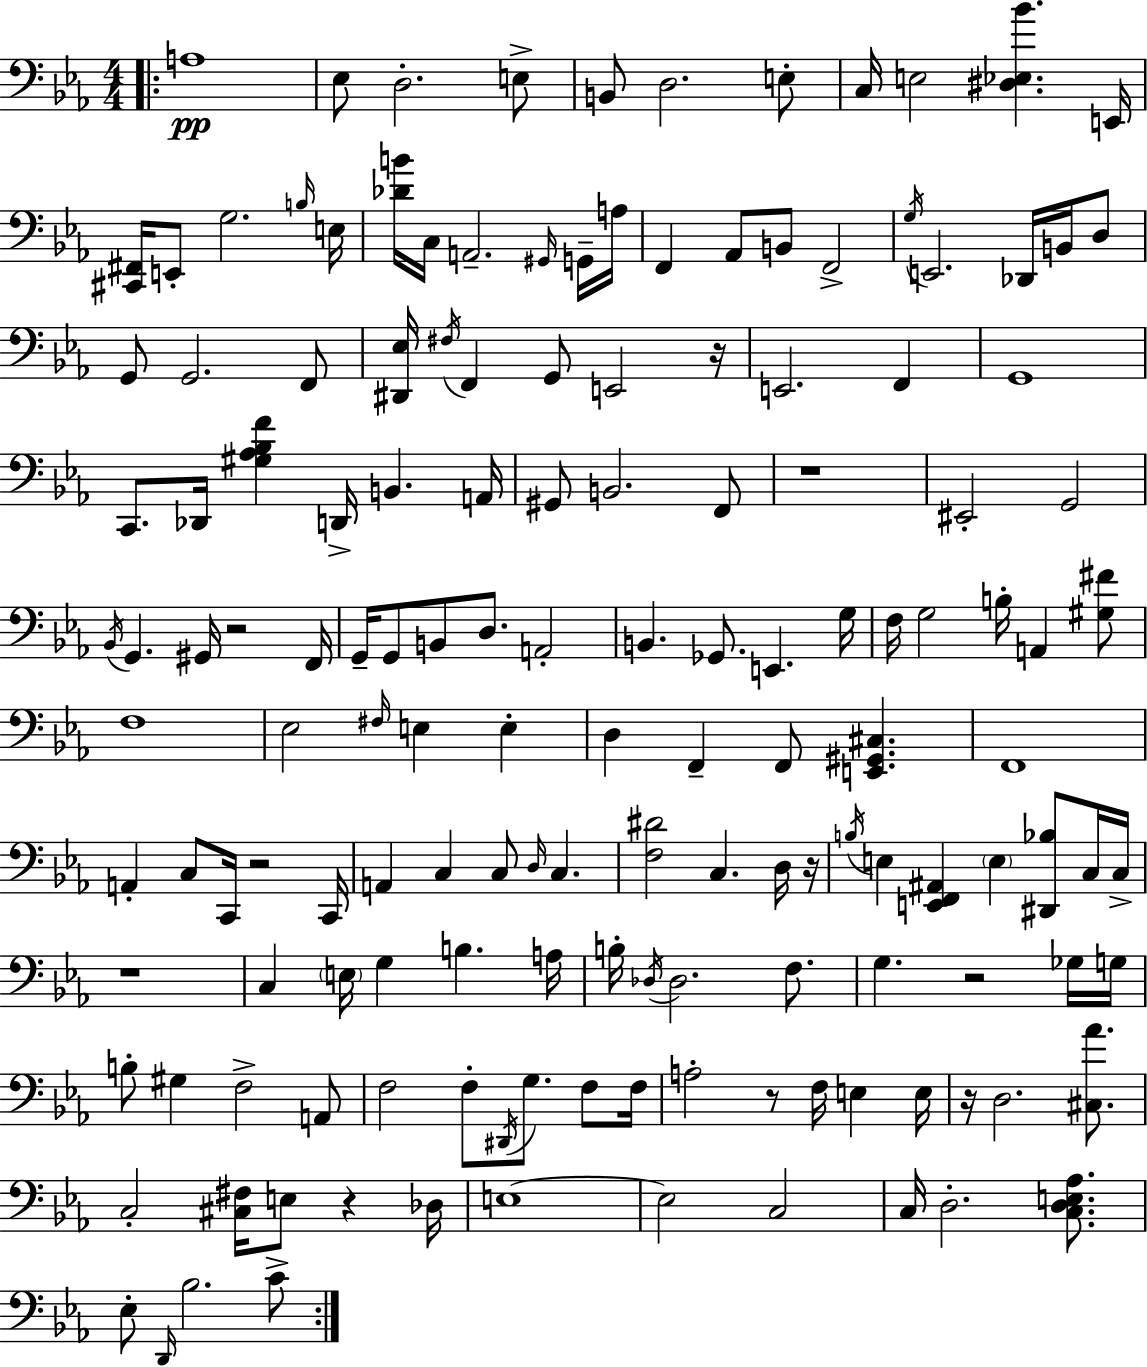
A3/w Eb3/e D3/h. E3/e B2/e D3/h. E3/e C3/s E3/h [D#3,Eb3,Bb4]/q. E2/s [C#2,F#2]/s E2/e G3/h. {B3/s} E3/s [Db4,B4]/s C3/s A2/h. {G#2/s} G2/s A3/s F2/q Ab2/e B2/e F2/h {G3/s} E2/h. Db2/s B2/s D3/e G2/e G2/h. F2/e [D#2,Eb3]/s {F#3/s} F2/q G2/e E2/h R/s E2/h. F2/q G2/w C2/e. Db2/s [G#3,Ab3,Bb3,F4]/q D2/s B2/q. A2/s G#2/e B2/h. F2/e R/w E#2/h G2/h {Bb2/s} G2/q. G#2/s R/h F2/s G2/s G2/e B2/e D3/e. A2/h B2/q. Gb2/e. E2/q. G3/s F3/s G3/h B3/s A2/q [G#3,F#4]/e F3/w Eb3/h {F#3/s} E3/q E3/q D3/q F2/q F2/e [E2,G#2,C#3]/q. F2/w A2/q C3/e C2/s R/h C2/s A2/q C3/q C3/e {D3/s} C3/q. [F3,D#4]/h C3/q. D3/s R/s {B3/s} E3/q [E2,F2,A#2]/q E3/q [D#2,Bb3]/e C3/s C3/s R/w C3/q E3/s G3/q B3/q. A3/s B3/s {Db3/s} Db3/h. F3/e. G3/q. R/h Gb3/s G3/s B3/e G#3/q F3/h A2/e F3/h F3/e {D#2/s} G3/e. F3/e F3/s A3/h R/e F3/s E3/q E3/s R/s D3/h. [C#3,Ab4]/e. C3/h [C#3,F#3]/s E3/e R/q Db3/s E3/w E3/h C3/h C3/s D3/h. [C3,D3,E3,Ab3]/e. Eb3/e {D2/s} Bb3/h. C4/e